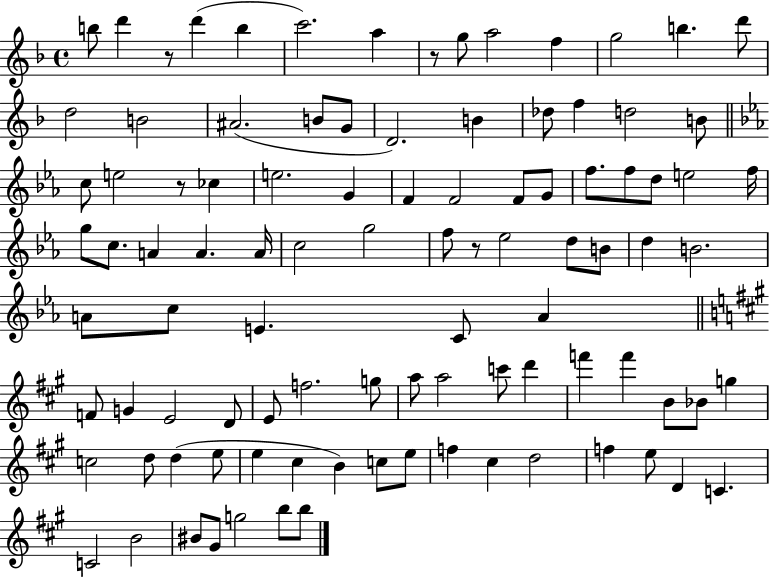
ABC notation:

X:1
T:
M:C
L:1/8
K:F
=b d'2 z (d'2 =b2 | c'6) a2 | z g a4 f2 | g4 =b3 d' |
d4 =B4 | (^A6 =B G | D6) =B2 | _d f2 =d4 =B ||
K:Eb
c =e4 z _c2 | =e6 G2 | F2 F4 F G | f3/2 f d =e4 f/2 |
g c3/2 =A2 =A3 =A/2 | c4 g4 | f z e4 d =B | d2 =B6 |
=A c =E3 C =A2 ||
K:A
=F =G2 E4 D | E =f6 =g | a a4 =c' d'2 | =f'2 =f'2 B _B =g2 |
=c4 d (d2 e | e2 c2 B2) =c e | =f2 c2 d4 | =f2 e D2 =C3 |
=C4 B4 | ^B G =g4 =b =b |]